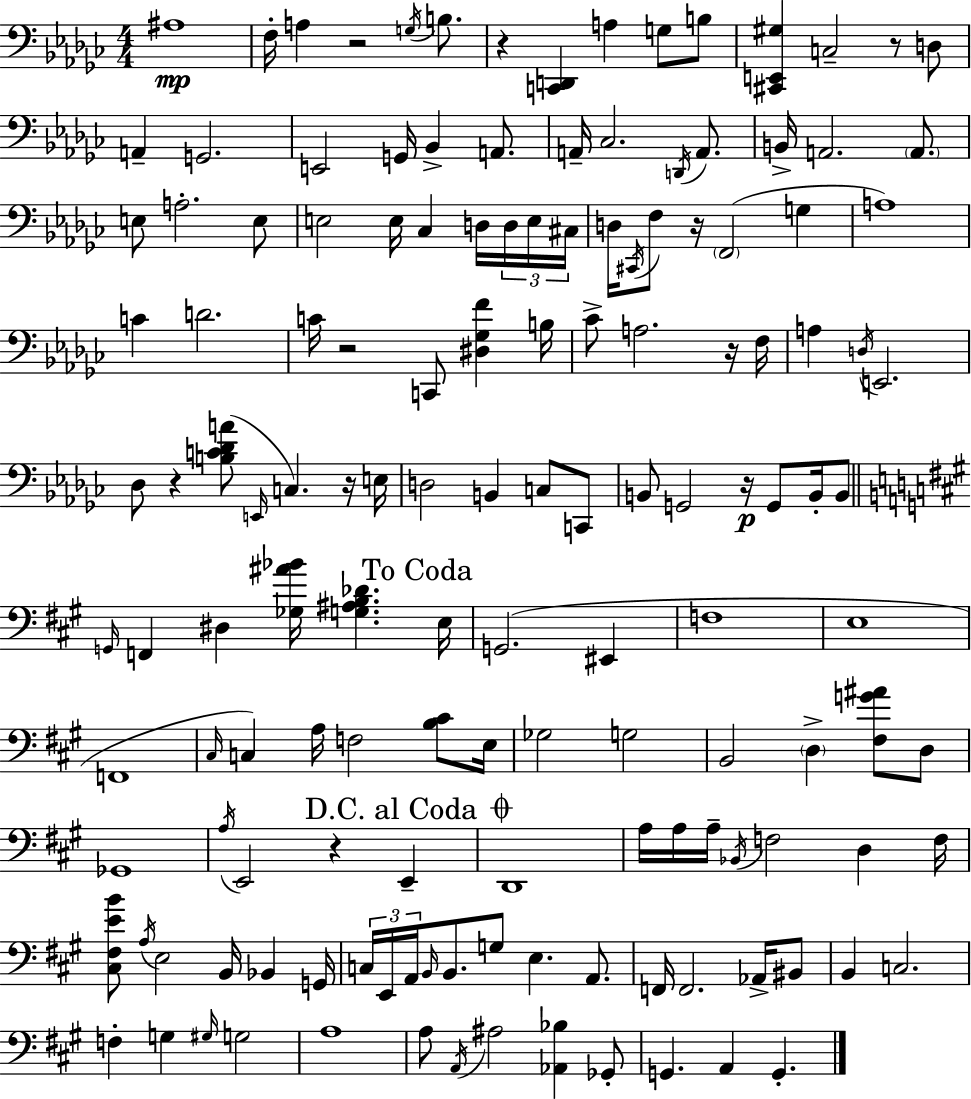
{
  \clef bass
  \numericTimeSignature
  \time 4/4
  \key ees \minor
  ais1\mp | f16-. a4 r2 \acciaccatura { g16 } b8. | r4 <c, d,>4 a4 g8 b8 | <cis, e, gis>4 c2-- r8 d8 | \break a,4-- g,2. | e,2 g,16 bes,4-> a,8. | a,16-- ces2. \acciaccatura { d,16 } a,8. | b,16-> a,2. \parenthesize a,8. | \break e8 a2.-. e8 | e2 e16 ces4 d16 \tuplet 3/2 { d16 e16 cis16 } | d16 \acciaccatura { cis,16 } f8 r16 \parenthesize f,2( g4 | a1) | \break c'4 d'2. | c'16 r2 c,8 <dis ges f'>4 b16 | ces'8-> a2. r16 f16 | a4 \acciaccatura { d16 } e,2. | \break des8 r4 <b c' des' a'>8( \grace { e,16 } c4.) r16 e16 | d2 b,4 c8 c,8 | b,8 g,2 r16\p g,8 b,16-. b,8 | \bar "||" \break \key a \major \grace { g,16 } f,4 dis4 <ges ais' bes'>16 <g ais b des'>4. e16 | \once \override Score.RehearsalMark.break-visibility = #begin-of-line-invisible \once \override Score.RehearsalMark.self-alignment-X = #RIGHT \mark "To Coda" g,2.( eis,4 | f1 | e1 | \break f,1 | \grace { cis16 }) c4 a16 f2 <b cis'>8 e16 | ges2 g2 | b,2 \parenthesize d4-> <fis g' ais'>8 d8 | \break ges,1 | \acciaccatura { a16 } e,2 r4 e,4-- | \once \override Score.RehearsalMark.break-visibility = #begin-of-line-invisible \once \override Score.RehearsalMark.self-alignment-X = #RIGHT \mark "D.C. al Coda" <>^\markup { \musicglyph "scripts.coda" } d,1 | a16 a16 a16-- \acciaccatura { bes,16 } f2 d4 f16 | \break <cis fis e' b'>8 \acciaccatura { a16 } e2 b,16 bes,4 g,16 | \tuplet 3/2 { c16 e,16 a,16 } \grace { b,16 } b,8. g8 e4. a,8. | f,16 f,2. aes,16-> bis,8 | b,4 c2. | \break f4-. g4 \grace { gis16 } g2 | a1 | a8 \acciaccatura { a,16 } ais2 <aes, bes>4 ges,8-. | g,4. a,4 g,4.-. | \break \bar "|."
}